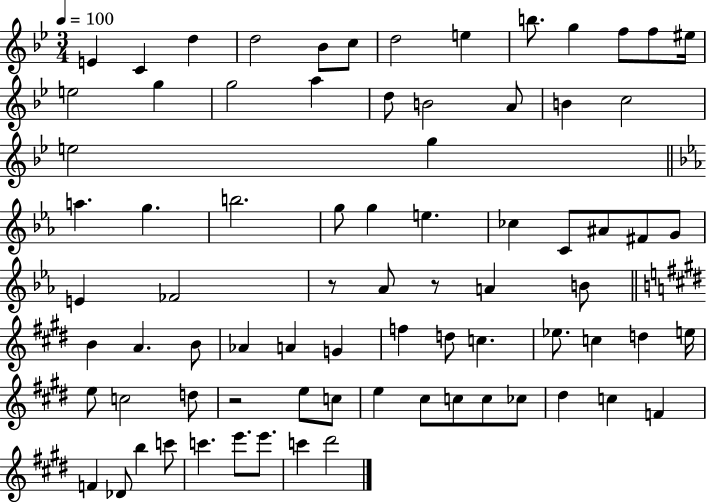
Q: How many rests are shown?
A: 3